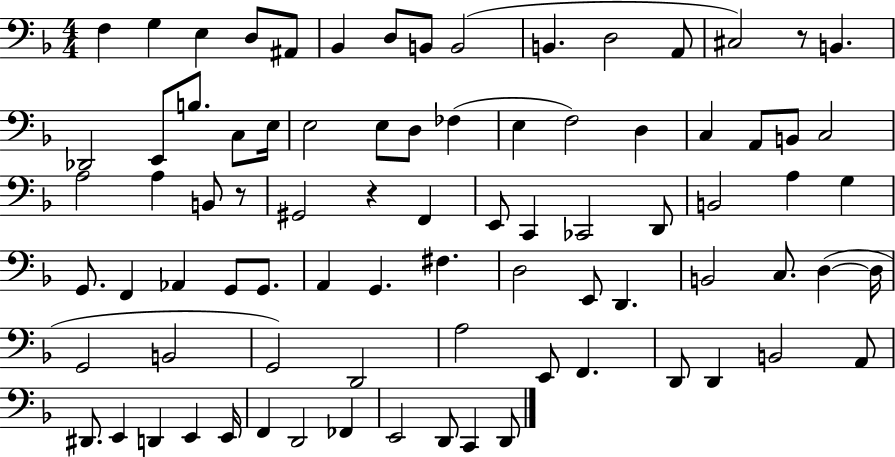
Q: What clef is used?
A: bass